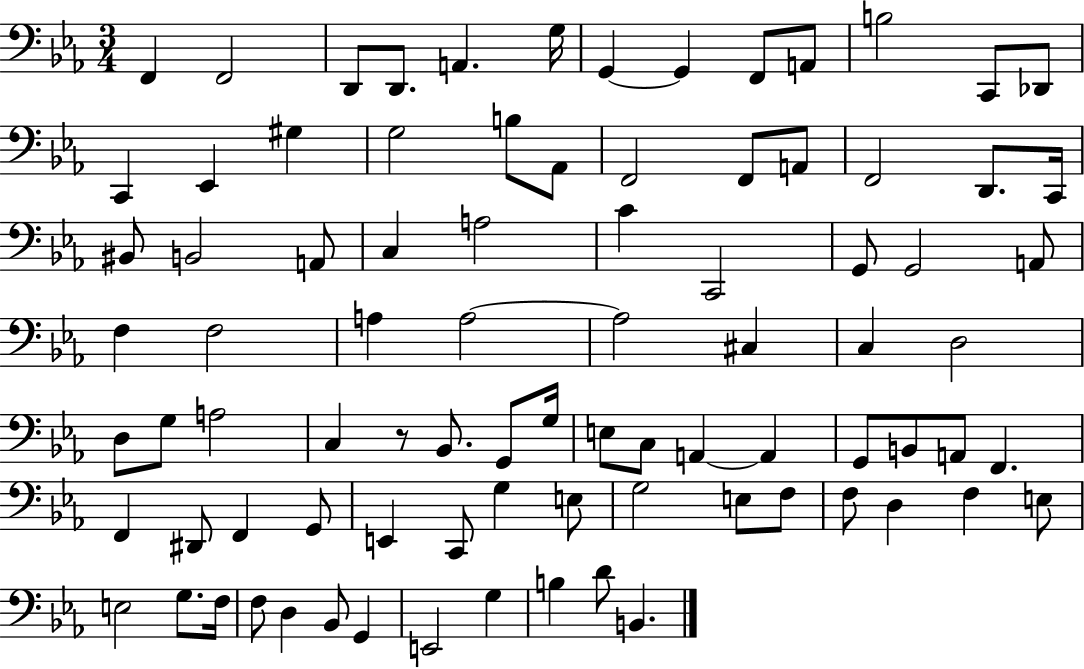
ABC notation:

X:1
T:
M:3/4
L:1/8
K:Eb clef=bass
F,,2 F,,4 | D,, D,,3/2 =A,,3 G,/2 | G,,2- G,,2 F,, =A,, | =B,4 C,, _D,, |
C,,2 E,,2 ^G,2 | G,4 =B, A,, | F,,4 F,, =A,, | F,,4 D,,3/2 C,,/2 |
^B,, =B,,4 =A,, | C,2 =A,4 | C2 C,,4 | G,, G,,4 =A,, |
F,2 F,4 | =A,2 =A,4- | =A,4 ^C,2 | C,2 D,4 |
D, G, =A,4 | C,2 z B,,3/2 G,, G,/2 | =E, C, =A,,2- =A,,2 | G,, =B,, =A,, F,,3 |
F,,2 ^D,, F,,2 G,, | =E,,2 C,, G,2 =E, | G,4 =E, F, | F, D,2 F,2 =E, |
=E,4 G,3/2 F,/2 | F, D,2 B,, G,,2 | =E,,4 G,2 | =B,2 D =B,,3 |]